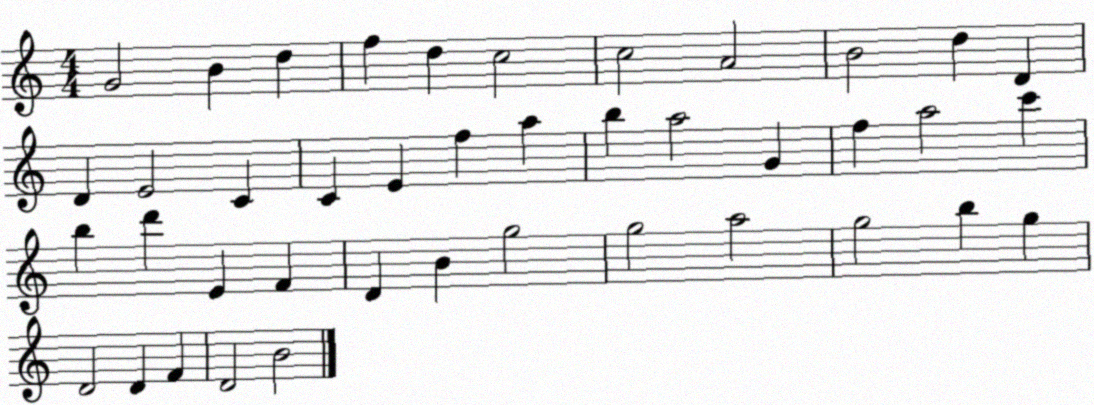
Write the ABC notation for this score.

X:1
T:
M:4/4
L:1/8
K:C
G4 B2 d2 | f2 d2 c4 | c4 A4 | B4 d2 D2 |
D2 E4 C2 | C2 E2 f2 a2 | b2 a4 G2 | f2 a4 c'2 |
b2 d'2 E2 F2 | D2 B2 g4 | g4 a4 | g4 b2 g2 |
D4 D2 F2 | D4 B4 |]